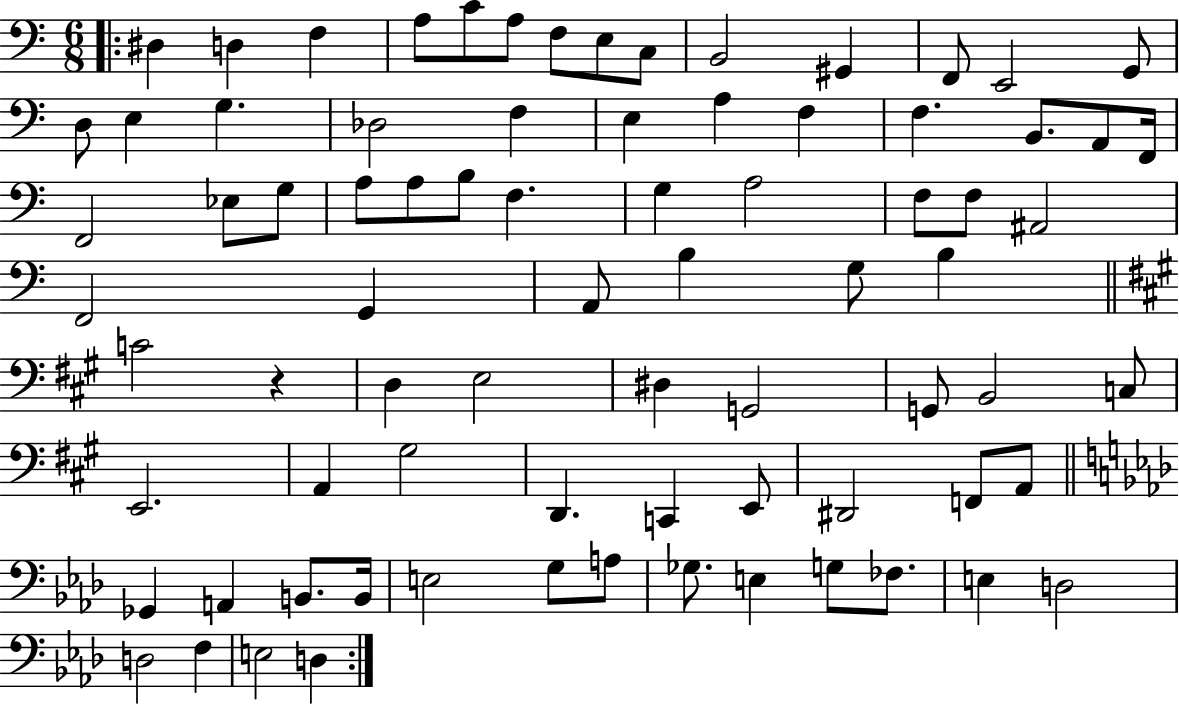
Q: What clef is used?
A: bass